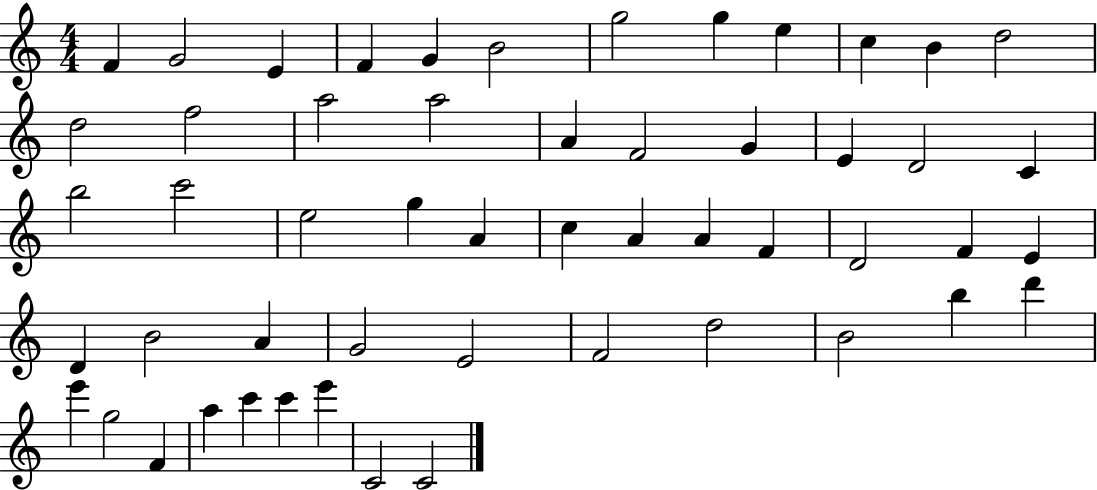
{
  \clef treble
  \numericTimeSignature
  \time 4/4
  \key c \major
  f'4 g'2 e'4 | f'4 g'4 b'2 | g''2 g''4 e''4 | c''4 b'4 d''2 | \break d''2 f''2 | a''2 a''2 | a'4 f'2 g'4 | e'4 d'2 c'4 | \break b''2 c'''2 | e''2 g''4 a'4 | c''4 a'4 a'4 f'4 | d'2 f'4 e'4 | \break d'4 b'2 a'4 | g'2 e'2 | f'2 d''2 | b'2 b''4 d'''4 | \break e'''4 g''2 f'4 | a''4 c'''4 c'''4 e'''4 | c'2 c'2 | \bar "|."
}